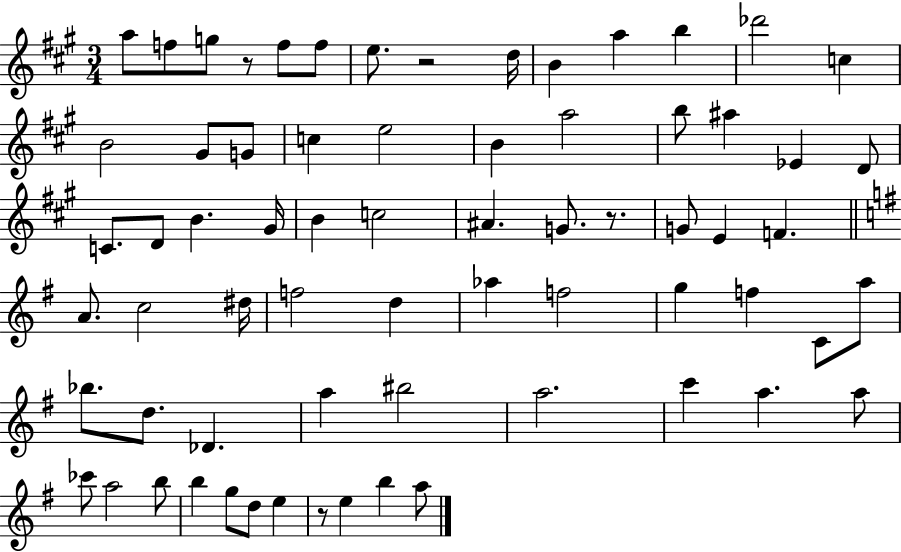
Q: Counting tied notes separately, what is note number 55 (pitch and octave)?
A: Cb6